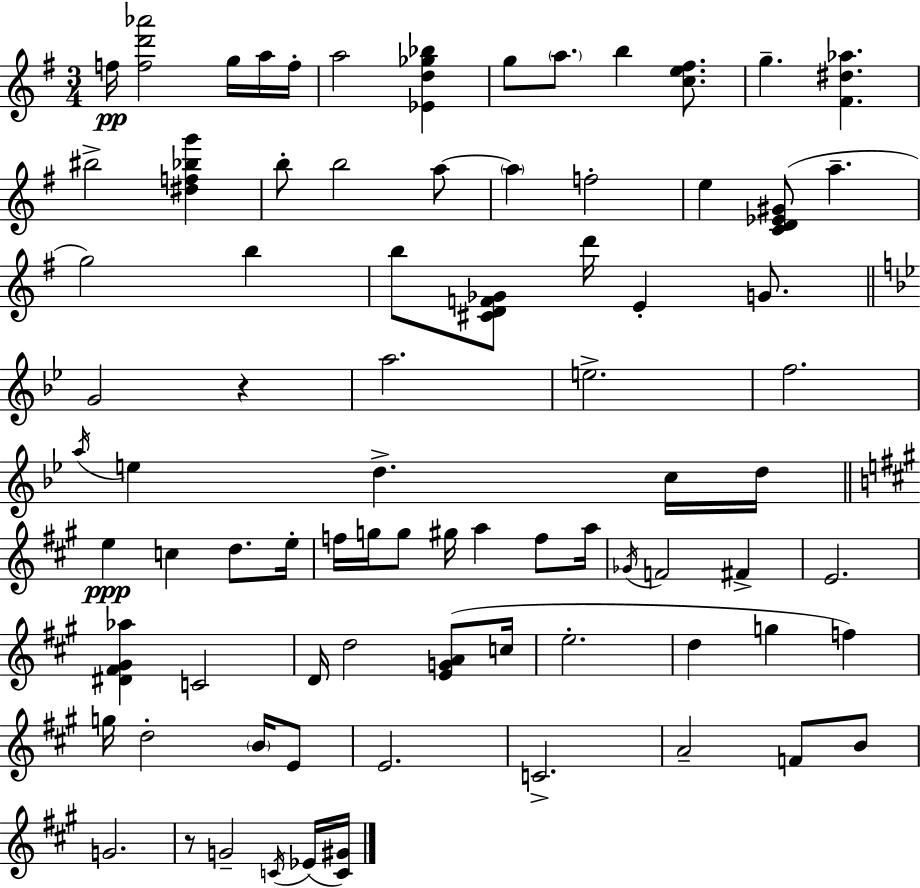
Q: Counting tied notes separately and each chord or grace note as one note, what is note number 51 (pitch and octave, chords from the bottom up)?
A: Gb4